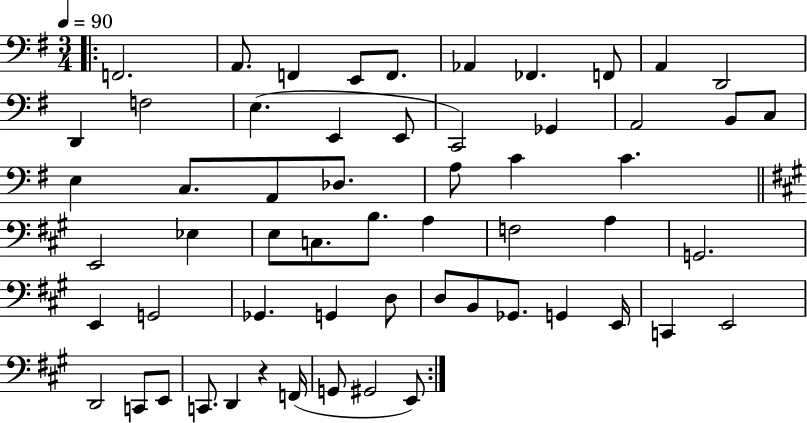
F2/h. A2/e. F2/q E2/e F2/e. Ab2/q Fb2/q. F2/e A2/q D2/h D2/q F3/h E3/q. E2/q E2/e C2/h Gb2/q A2/h B2/e C3/e E3/q C3/e. A2/e Db3/e. A3/e C4/q C4/q. E2/h Eb3/q E3/e C3/e. B3/e. A3/q F3/h A3/q G2/h. E2/q G2/h Gb2/q. G2/q D3/e D3/e B2/e Gb2/e. G2/q E2/s C2/q E2/h D2/h C2/e E2/e C2/e. D2/q R/q F2/s G2/e G#2/h E2/e